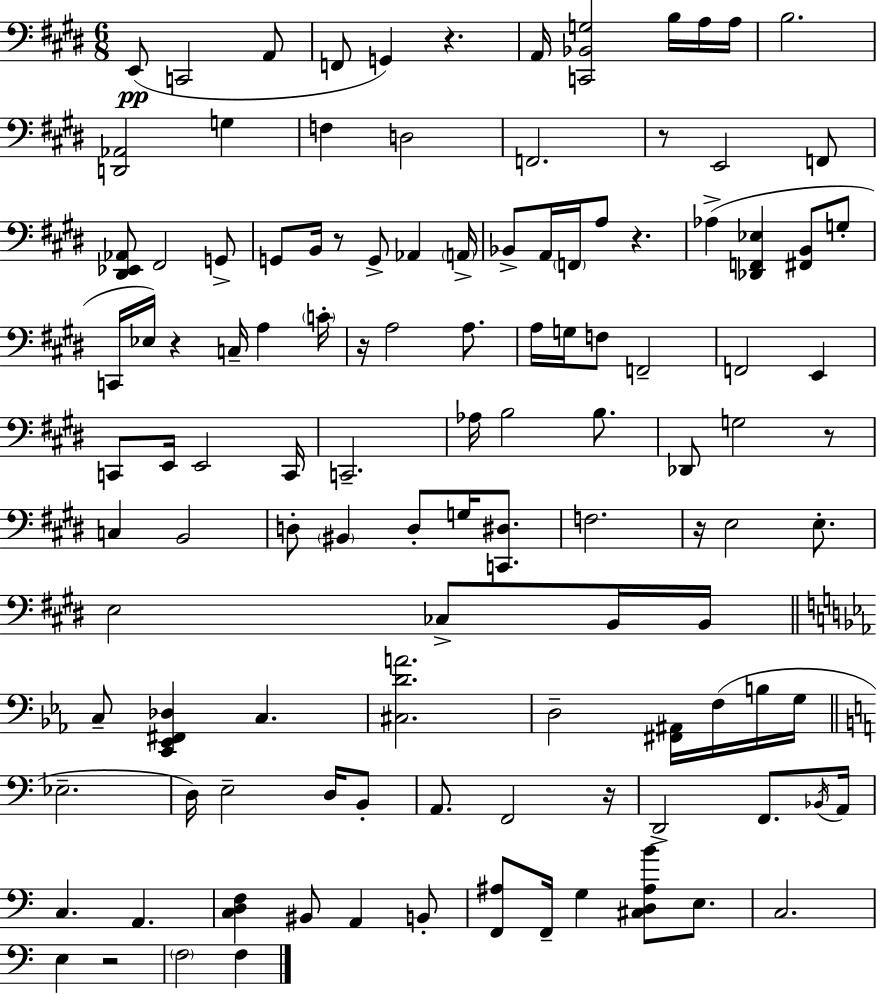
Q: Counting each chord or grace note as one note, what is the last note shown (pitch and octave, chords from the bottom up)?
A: F3